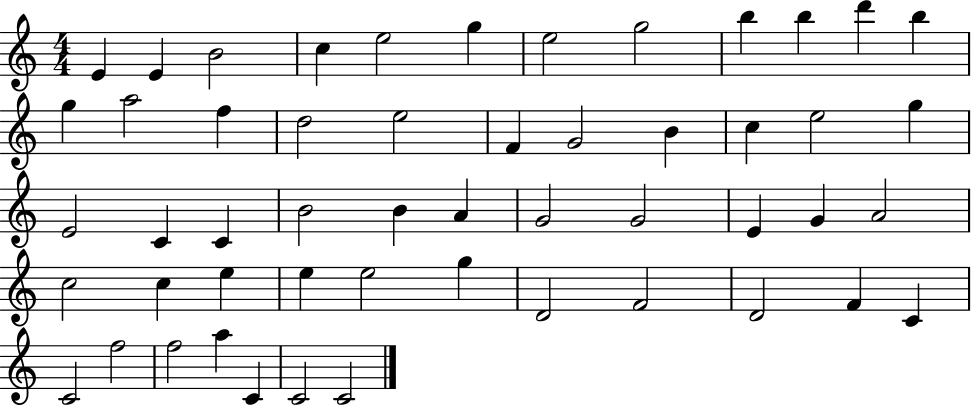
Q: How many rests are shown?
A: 0